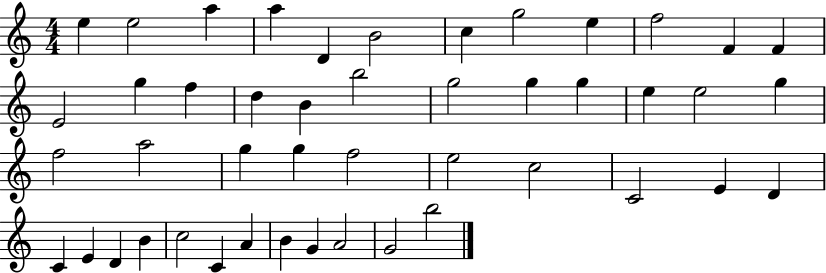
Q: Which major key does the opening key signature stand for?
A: C major